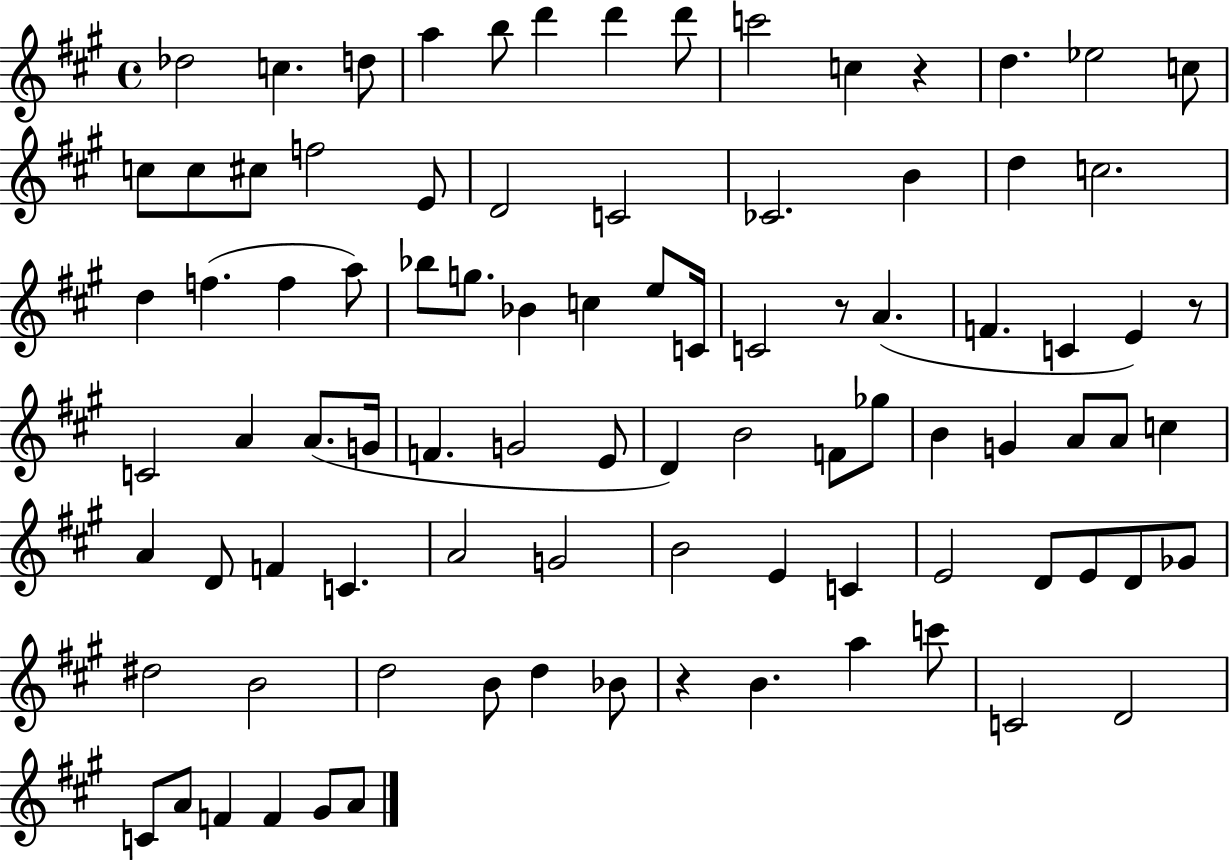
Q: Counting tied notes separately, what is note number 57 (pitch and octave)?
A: D4